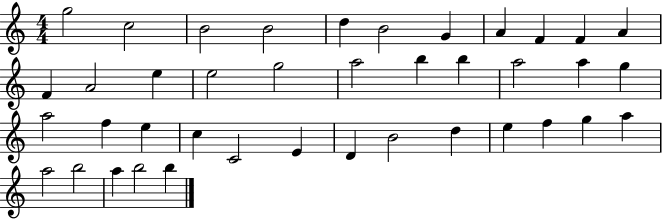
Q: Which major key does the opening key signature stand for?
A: C major